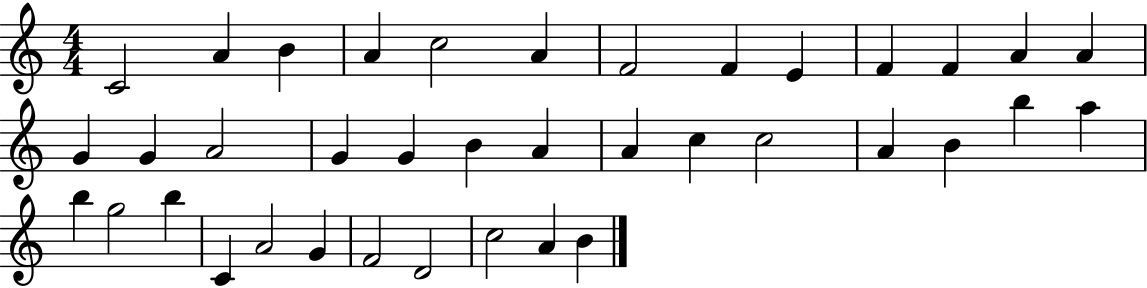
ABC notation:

X:1
T:
M:4/4
L:1/8
K:C
C4 A2 B2 | A2 c4 A2 | F4 F2 E2 | F2 F2 A2 A2 |
G2 G2 A4 | G2 G2 B2 A2 | A2 c2 c4 | A2 B2 b2 a2 |
b2 g4 b2 | C2 A4 G2 | F4 D4 | c4 A2 B2 |]